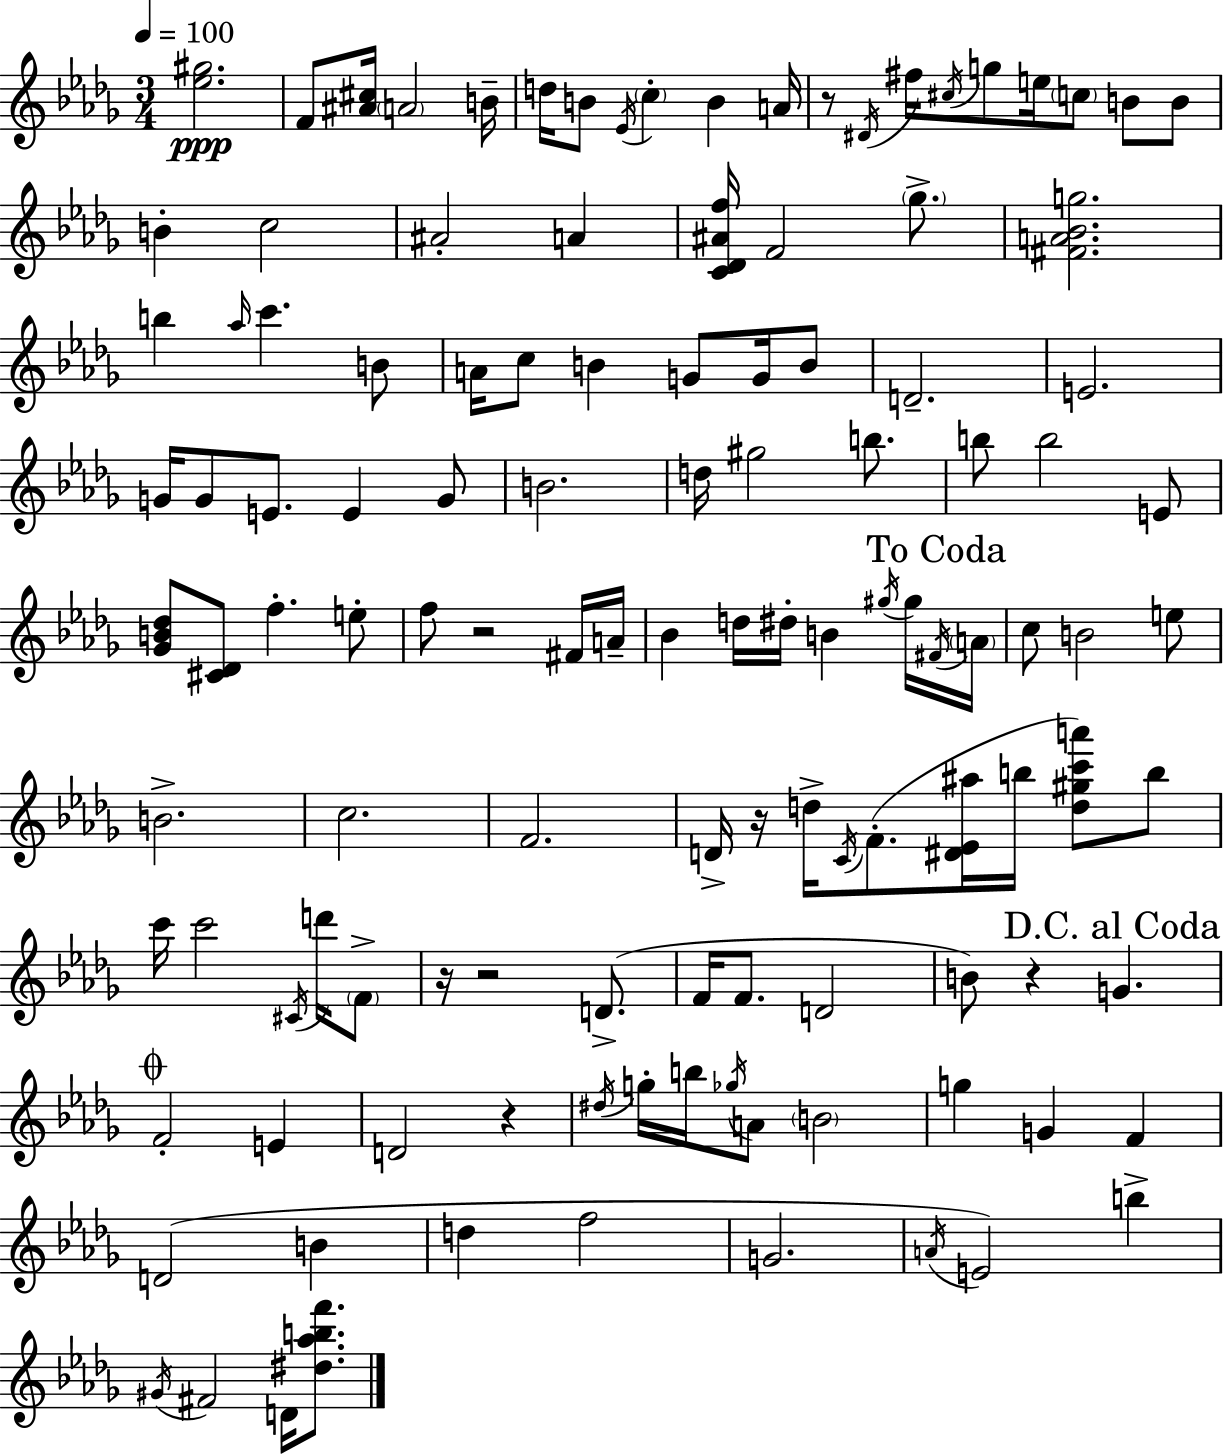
{
  \clef treble
  \numericTimeSignature
  \time 3/4
  \key bes \minor
  \tempo 4 = 100
  <ees'' gis''>2.\ppp | f'8 <ais' cis''>16 \parenthesize a'2 b'16-- | d''16 b'8 \acciaccatura { ees'16 } \parenthesize c''4-. b'4 a'16 | r8 \acciaccatura { dis'16 } fis''16 \acciaccatura { cis''16 } g''8 e''16 \parenthesize c''8 b'8 b'8 | \break b'4-. c''2 | ais'2-. a'4 | <c' des' ais' f''>16 f'2 \parenthesize ges''8.-> | <fis' a' bes' g''>2. | \break b''4 \grace { aes''16 } c'''4. b'8 | a'16 c''8 b'4 g'8 g'16 b'8 | d'2.-- | e'2. | \break g'16 g'8 e'8. e'4 g'8 | b'2. | d''16 gis''2 b''8. | b''8 b''2 e'8 | \break <ges' b' des''>8 <cis' des'>8 f''4.-. e''8-. | f''8 r2 fis'16 a'16-- | bes'4 d''16 dis''16-. b'4 \acciaccatura { gis''16 } gis''16 \acciaccatura { fis'16 } \parenthesize a'16 | \once \override Score.RehearsalMark.break-visibility = #begin-of-line-invisible \once \override Score.RehearsalMark.self-alignment-X = #RIGHT \mark "To Coda" c''8 b'2 e''8 | \break b'2.-> | c''2. | f'2. | d'16-> r16 d''16-> \acciaccatura { c'16 }( f'8.-. <dis' ees' ais''>16 b''16 <d'' gis'' c''' a'''>8) b''8 | \break c'''16 c'''2 \acciaccatura { cis'16 } d'''16 \parenthesize f'8-> | r16 r2 d'8.->( | f'16 f'8. d'2 | b'8) r4 g'4. | \break \once \override Score.RehearsalMark.break-visibility = #begin-of-line-invisible \once \override Score.RehearsalMark.self-alignment-X = #RIGHT \mark "D.C. al Coda" <>^\markup { \musicglyph "scripts.coda" } f'2-. e'4 | d'2 r4 | \acciaccatura { dis''16 } g''16-. b''16 \acciaccatura { ges''16 } a'8 \parenthesize b'2 | g''4 g'4 f'4 | \break d'2( b'4 | d''4 f''2 | g'2. | \acciaccatura { a'16 }) e'2 b''4-> | \break \acciaccatura { gis'16 } fis'2 d'16 <dis'' aes'' b'' f'''>8. | \bar "|."
}